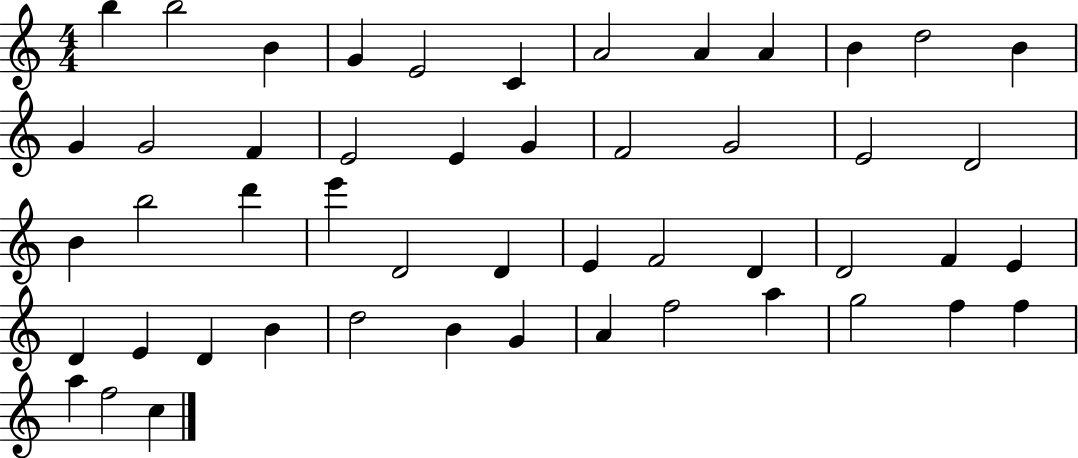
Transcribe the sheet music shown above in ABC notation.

X:1
T:
M:4/4
L:1/8
K:C
b2 b4 B2 | G2 E4 C2 | A4 A2 A2 | B2 d4 B2 |
G2 G4 F2 | E4 E2 G2 | F4 G4 | E4 D4 |
B2 b4 d'2 | e'2 D4 D2 | E2 F4 D2 | D4 F2 E2 |
D2 E2 D2 B2 | d4 B2 G2 | A2 f4 a2 | g4 f2 f2 |
a2 f4 c2 |]